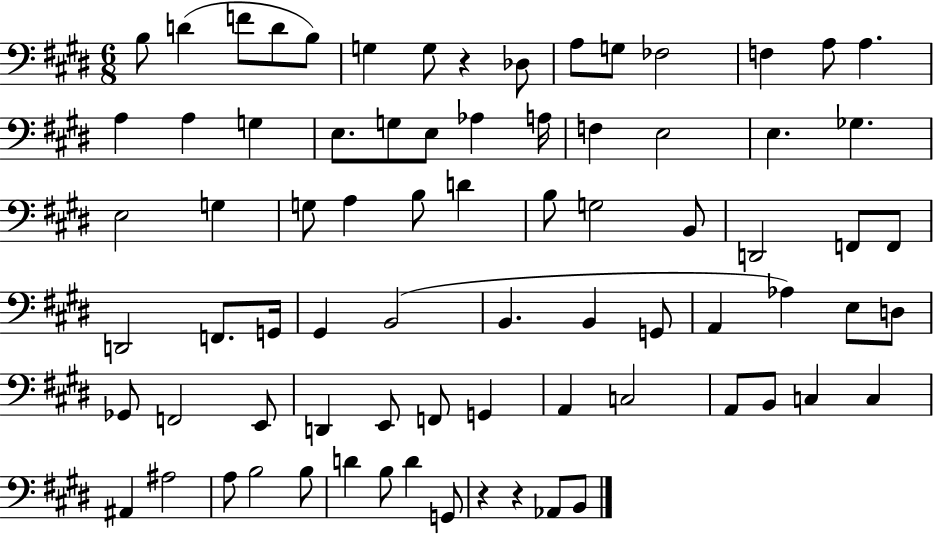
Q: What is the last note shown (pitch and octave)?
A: B2